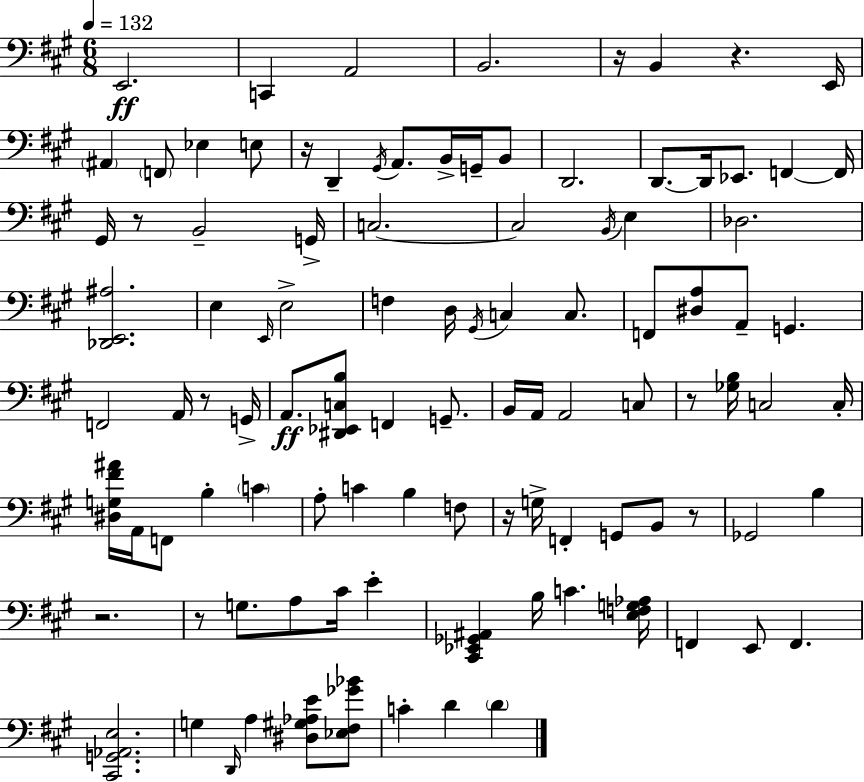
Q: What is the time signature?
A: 6/8